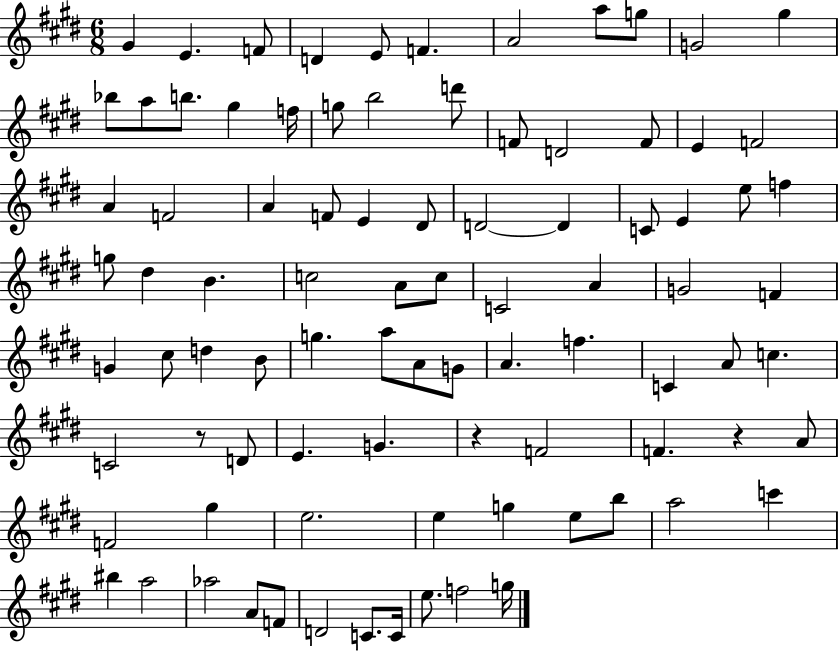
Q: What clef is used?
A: treble